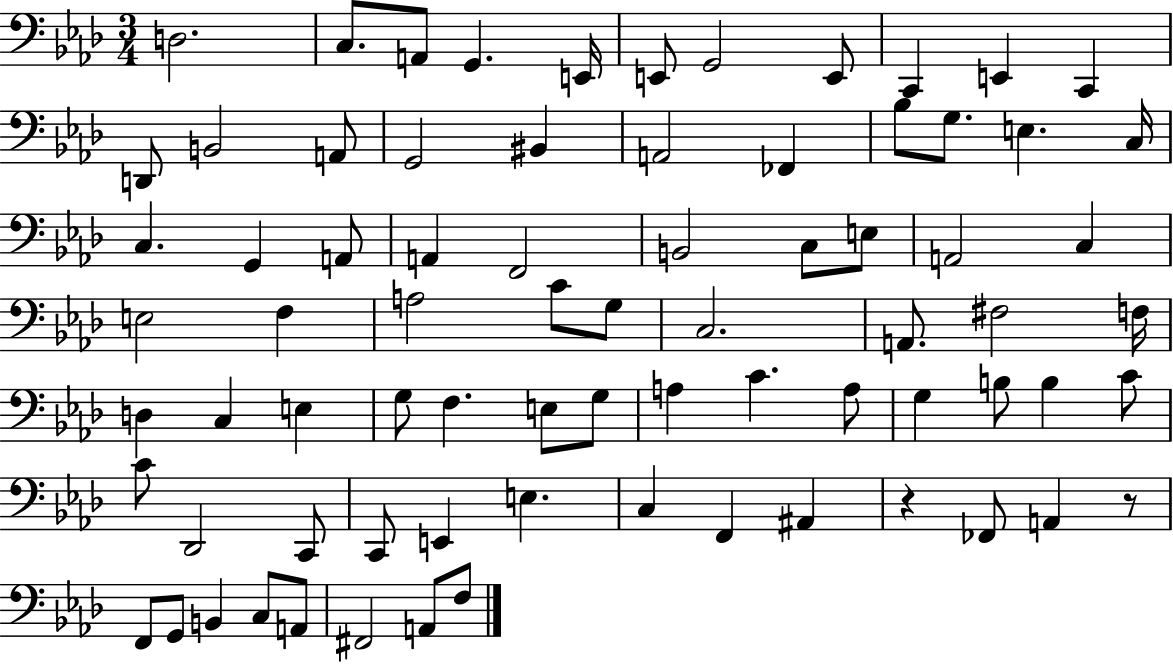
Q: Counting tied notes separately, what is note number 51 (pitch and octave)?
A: A3